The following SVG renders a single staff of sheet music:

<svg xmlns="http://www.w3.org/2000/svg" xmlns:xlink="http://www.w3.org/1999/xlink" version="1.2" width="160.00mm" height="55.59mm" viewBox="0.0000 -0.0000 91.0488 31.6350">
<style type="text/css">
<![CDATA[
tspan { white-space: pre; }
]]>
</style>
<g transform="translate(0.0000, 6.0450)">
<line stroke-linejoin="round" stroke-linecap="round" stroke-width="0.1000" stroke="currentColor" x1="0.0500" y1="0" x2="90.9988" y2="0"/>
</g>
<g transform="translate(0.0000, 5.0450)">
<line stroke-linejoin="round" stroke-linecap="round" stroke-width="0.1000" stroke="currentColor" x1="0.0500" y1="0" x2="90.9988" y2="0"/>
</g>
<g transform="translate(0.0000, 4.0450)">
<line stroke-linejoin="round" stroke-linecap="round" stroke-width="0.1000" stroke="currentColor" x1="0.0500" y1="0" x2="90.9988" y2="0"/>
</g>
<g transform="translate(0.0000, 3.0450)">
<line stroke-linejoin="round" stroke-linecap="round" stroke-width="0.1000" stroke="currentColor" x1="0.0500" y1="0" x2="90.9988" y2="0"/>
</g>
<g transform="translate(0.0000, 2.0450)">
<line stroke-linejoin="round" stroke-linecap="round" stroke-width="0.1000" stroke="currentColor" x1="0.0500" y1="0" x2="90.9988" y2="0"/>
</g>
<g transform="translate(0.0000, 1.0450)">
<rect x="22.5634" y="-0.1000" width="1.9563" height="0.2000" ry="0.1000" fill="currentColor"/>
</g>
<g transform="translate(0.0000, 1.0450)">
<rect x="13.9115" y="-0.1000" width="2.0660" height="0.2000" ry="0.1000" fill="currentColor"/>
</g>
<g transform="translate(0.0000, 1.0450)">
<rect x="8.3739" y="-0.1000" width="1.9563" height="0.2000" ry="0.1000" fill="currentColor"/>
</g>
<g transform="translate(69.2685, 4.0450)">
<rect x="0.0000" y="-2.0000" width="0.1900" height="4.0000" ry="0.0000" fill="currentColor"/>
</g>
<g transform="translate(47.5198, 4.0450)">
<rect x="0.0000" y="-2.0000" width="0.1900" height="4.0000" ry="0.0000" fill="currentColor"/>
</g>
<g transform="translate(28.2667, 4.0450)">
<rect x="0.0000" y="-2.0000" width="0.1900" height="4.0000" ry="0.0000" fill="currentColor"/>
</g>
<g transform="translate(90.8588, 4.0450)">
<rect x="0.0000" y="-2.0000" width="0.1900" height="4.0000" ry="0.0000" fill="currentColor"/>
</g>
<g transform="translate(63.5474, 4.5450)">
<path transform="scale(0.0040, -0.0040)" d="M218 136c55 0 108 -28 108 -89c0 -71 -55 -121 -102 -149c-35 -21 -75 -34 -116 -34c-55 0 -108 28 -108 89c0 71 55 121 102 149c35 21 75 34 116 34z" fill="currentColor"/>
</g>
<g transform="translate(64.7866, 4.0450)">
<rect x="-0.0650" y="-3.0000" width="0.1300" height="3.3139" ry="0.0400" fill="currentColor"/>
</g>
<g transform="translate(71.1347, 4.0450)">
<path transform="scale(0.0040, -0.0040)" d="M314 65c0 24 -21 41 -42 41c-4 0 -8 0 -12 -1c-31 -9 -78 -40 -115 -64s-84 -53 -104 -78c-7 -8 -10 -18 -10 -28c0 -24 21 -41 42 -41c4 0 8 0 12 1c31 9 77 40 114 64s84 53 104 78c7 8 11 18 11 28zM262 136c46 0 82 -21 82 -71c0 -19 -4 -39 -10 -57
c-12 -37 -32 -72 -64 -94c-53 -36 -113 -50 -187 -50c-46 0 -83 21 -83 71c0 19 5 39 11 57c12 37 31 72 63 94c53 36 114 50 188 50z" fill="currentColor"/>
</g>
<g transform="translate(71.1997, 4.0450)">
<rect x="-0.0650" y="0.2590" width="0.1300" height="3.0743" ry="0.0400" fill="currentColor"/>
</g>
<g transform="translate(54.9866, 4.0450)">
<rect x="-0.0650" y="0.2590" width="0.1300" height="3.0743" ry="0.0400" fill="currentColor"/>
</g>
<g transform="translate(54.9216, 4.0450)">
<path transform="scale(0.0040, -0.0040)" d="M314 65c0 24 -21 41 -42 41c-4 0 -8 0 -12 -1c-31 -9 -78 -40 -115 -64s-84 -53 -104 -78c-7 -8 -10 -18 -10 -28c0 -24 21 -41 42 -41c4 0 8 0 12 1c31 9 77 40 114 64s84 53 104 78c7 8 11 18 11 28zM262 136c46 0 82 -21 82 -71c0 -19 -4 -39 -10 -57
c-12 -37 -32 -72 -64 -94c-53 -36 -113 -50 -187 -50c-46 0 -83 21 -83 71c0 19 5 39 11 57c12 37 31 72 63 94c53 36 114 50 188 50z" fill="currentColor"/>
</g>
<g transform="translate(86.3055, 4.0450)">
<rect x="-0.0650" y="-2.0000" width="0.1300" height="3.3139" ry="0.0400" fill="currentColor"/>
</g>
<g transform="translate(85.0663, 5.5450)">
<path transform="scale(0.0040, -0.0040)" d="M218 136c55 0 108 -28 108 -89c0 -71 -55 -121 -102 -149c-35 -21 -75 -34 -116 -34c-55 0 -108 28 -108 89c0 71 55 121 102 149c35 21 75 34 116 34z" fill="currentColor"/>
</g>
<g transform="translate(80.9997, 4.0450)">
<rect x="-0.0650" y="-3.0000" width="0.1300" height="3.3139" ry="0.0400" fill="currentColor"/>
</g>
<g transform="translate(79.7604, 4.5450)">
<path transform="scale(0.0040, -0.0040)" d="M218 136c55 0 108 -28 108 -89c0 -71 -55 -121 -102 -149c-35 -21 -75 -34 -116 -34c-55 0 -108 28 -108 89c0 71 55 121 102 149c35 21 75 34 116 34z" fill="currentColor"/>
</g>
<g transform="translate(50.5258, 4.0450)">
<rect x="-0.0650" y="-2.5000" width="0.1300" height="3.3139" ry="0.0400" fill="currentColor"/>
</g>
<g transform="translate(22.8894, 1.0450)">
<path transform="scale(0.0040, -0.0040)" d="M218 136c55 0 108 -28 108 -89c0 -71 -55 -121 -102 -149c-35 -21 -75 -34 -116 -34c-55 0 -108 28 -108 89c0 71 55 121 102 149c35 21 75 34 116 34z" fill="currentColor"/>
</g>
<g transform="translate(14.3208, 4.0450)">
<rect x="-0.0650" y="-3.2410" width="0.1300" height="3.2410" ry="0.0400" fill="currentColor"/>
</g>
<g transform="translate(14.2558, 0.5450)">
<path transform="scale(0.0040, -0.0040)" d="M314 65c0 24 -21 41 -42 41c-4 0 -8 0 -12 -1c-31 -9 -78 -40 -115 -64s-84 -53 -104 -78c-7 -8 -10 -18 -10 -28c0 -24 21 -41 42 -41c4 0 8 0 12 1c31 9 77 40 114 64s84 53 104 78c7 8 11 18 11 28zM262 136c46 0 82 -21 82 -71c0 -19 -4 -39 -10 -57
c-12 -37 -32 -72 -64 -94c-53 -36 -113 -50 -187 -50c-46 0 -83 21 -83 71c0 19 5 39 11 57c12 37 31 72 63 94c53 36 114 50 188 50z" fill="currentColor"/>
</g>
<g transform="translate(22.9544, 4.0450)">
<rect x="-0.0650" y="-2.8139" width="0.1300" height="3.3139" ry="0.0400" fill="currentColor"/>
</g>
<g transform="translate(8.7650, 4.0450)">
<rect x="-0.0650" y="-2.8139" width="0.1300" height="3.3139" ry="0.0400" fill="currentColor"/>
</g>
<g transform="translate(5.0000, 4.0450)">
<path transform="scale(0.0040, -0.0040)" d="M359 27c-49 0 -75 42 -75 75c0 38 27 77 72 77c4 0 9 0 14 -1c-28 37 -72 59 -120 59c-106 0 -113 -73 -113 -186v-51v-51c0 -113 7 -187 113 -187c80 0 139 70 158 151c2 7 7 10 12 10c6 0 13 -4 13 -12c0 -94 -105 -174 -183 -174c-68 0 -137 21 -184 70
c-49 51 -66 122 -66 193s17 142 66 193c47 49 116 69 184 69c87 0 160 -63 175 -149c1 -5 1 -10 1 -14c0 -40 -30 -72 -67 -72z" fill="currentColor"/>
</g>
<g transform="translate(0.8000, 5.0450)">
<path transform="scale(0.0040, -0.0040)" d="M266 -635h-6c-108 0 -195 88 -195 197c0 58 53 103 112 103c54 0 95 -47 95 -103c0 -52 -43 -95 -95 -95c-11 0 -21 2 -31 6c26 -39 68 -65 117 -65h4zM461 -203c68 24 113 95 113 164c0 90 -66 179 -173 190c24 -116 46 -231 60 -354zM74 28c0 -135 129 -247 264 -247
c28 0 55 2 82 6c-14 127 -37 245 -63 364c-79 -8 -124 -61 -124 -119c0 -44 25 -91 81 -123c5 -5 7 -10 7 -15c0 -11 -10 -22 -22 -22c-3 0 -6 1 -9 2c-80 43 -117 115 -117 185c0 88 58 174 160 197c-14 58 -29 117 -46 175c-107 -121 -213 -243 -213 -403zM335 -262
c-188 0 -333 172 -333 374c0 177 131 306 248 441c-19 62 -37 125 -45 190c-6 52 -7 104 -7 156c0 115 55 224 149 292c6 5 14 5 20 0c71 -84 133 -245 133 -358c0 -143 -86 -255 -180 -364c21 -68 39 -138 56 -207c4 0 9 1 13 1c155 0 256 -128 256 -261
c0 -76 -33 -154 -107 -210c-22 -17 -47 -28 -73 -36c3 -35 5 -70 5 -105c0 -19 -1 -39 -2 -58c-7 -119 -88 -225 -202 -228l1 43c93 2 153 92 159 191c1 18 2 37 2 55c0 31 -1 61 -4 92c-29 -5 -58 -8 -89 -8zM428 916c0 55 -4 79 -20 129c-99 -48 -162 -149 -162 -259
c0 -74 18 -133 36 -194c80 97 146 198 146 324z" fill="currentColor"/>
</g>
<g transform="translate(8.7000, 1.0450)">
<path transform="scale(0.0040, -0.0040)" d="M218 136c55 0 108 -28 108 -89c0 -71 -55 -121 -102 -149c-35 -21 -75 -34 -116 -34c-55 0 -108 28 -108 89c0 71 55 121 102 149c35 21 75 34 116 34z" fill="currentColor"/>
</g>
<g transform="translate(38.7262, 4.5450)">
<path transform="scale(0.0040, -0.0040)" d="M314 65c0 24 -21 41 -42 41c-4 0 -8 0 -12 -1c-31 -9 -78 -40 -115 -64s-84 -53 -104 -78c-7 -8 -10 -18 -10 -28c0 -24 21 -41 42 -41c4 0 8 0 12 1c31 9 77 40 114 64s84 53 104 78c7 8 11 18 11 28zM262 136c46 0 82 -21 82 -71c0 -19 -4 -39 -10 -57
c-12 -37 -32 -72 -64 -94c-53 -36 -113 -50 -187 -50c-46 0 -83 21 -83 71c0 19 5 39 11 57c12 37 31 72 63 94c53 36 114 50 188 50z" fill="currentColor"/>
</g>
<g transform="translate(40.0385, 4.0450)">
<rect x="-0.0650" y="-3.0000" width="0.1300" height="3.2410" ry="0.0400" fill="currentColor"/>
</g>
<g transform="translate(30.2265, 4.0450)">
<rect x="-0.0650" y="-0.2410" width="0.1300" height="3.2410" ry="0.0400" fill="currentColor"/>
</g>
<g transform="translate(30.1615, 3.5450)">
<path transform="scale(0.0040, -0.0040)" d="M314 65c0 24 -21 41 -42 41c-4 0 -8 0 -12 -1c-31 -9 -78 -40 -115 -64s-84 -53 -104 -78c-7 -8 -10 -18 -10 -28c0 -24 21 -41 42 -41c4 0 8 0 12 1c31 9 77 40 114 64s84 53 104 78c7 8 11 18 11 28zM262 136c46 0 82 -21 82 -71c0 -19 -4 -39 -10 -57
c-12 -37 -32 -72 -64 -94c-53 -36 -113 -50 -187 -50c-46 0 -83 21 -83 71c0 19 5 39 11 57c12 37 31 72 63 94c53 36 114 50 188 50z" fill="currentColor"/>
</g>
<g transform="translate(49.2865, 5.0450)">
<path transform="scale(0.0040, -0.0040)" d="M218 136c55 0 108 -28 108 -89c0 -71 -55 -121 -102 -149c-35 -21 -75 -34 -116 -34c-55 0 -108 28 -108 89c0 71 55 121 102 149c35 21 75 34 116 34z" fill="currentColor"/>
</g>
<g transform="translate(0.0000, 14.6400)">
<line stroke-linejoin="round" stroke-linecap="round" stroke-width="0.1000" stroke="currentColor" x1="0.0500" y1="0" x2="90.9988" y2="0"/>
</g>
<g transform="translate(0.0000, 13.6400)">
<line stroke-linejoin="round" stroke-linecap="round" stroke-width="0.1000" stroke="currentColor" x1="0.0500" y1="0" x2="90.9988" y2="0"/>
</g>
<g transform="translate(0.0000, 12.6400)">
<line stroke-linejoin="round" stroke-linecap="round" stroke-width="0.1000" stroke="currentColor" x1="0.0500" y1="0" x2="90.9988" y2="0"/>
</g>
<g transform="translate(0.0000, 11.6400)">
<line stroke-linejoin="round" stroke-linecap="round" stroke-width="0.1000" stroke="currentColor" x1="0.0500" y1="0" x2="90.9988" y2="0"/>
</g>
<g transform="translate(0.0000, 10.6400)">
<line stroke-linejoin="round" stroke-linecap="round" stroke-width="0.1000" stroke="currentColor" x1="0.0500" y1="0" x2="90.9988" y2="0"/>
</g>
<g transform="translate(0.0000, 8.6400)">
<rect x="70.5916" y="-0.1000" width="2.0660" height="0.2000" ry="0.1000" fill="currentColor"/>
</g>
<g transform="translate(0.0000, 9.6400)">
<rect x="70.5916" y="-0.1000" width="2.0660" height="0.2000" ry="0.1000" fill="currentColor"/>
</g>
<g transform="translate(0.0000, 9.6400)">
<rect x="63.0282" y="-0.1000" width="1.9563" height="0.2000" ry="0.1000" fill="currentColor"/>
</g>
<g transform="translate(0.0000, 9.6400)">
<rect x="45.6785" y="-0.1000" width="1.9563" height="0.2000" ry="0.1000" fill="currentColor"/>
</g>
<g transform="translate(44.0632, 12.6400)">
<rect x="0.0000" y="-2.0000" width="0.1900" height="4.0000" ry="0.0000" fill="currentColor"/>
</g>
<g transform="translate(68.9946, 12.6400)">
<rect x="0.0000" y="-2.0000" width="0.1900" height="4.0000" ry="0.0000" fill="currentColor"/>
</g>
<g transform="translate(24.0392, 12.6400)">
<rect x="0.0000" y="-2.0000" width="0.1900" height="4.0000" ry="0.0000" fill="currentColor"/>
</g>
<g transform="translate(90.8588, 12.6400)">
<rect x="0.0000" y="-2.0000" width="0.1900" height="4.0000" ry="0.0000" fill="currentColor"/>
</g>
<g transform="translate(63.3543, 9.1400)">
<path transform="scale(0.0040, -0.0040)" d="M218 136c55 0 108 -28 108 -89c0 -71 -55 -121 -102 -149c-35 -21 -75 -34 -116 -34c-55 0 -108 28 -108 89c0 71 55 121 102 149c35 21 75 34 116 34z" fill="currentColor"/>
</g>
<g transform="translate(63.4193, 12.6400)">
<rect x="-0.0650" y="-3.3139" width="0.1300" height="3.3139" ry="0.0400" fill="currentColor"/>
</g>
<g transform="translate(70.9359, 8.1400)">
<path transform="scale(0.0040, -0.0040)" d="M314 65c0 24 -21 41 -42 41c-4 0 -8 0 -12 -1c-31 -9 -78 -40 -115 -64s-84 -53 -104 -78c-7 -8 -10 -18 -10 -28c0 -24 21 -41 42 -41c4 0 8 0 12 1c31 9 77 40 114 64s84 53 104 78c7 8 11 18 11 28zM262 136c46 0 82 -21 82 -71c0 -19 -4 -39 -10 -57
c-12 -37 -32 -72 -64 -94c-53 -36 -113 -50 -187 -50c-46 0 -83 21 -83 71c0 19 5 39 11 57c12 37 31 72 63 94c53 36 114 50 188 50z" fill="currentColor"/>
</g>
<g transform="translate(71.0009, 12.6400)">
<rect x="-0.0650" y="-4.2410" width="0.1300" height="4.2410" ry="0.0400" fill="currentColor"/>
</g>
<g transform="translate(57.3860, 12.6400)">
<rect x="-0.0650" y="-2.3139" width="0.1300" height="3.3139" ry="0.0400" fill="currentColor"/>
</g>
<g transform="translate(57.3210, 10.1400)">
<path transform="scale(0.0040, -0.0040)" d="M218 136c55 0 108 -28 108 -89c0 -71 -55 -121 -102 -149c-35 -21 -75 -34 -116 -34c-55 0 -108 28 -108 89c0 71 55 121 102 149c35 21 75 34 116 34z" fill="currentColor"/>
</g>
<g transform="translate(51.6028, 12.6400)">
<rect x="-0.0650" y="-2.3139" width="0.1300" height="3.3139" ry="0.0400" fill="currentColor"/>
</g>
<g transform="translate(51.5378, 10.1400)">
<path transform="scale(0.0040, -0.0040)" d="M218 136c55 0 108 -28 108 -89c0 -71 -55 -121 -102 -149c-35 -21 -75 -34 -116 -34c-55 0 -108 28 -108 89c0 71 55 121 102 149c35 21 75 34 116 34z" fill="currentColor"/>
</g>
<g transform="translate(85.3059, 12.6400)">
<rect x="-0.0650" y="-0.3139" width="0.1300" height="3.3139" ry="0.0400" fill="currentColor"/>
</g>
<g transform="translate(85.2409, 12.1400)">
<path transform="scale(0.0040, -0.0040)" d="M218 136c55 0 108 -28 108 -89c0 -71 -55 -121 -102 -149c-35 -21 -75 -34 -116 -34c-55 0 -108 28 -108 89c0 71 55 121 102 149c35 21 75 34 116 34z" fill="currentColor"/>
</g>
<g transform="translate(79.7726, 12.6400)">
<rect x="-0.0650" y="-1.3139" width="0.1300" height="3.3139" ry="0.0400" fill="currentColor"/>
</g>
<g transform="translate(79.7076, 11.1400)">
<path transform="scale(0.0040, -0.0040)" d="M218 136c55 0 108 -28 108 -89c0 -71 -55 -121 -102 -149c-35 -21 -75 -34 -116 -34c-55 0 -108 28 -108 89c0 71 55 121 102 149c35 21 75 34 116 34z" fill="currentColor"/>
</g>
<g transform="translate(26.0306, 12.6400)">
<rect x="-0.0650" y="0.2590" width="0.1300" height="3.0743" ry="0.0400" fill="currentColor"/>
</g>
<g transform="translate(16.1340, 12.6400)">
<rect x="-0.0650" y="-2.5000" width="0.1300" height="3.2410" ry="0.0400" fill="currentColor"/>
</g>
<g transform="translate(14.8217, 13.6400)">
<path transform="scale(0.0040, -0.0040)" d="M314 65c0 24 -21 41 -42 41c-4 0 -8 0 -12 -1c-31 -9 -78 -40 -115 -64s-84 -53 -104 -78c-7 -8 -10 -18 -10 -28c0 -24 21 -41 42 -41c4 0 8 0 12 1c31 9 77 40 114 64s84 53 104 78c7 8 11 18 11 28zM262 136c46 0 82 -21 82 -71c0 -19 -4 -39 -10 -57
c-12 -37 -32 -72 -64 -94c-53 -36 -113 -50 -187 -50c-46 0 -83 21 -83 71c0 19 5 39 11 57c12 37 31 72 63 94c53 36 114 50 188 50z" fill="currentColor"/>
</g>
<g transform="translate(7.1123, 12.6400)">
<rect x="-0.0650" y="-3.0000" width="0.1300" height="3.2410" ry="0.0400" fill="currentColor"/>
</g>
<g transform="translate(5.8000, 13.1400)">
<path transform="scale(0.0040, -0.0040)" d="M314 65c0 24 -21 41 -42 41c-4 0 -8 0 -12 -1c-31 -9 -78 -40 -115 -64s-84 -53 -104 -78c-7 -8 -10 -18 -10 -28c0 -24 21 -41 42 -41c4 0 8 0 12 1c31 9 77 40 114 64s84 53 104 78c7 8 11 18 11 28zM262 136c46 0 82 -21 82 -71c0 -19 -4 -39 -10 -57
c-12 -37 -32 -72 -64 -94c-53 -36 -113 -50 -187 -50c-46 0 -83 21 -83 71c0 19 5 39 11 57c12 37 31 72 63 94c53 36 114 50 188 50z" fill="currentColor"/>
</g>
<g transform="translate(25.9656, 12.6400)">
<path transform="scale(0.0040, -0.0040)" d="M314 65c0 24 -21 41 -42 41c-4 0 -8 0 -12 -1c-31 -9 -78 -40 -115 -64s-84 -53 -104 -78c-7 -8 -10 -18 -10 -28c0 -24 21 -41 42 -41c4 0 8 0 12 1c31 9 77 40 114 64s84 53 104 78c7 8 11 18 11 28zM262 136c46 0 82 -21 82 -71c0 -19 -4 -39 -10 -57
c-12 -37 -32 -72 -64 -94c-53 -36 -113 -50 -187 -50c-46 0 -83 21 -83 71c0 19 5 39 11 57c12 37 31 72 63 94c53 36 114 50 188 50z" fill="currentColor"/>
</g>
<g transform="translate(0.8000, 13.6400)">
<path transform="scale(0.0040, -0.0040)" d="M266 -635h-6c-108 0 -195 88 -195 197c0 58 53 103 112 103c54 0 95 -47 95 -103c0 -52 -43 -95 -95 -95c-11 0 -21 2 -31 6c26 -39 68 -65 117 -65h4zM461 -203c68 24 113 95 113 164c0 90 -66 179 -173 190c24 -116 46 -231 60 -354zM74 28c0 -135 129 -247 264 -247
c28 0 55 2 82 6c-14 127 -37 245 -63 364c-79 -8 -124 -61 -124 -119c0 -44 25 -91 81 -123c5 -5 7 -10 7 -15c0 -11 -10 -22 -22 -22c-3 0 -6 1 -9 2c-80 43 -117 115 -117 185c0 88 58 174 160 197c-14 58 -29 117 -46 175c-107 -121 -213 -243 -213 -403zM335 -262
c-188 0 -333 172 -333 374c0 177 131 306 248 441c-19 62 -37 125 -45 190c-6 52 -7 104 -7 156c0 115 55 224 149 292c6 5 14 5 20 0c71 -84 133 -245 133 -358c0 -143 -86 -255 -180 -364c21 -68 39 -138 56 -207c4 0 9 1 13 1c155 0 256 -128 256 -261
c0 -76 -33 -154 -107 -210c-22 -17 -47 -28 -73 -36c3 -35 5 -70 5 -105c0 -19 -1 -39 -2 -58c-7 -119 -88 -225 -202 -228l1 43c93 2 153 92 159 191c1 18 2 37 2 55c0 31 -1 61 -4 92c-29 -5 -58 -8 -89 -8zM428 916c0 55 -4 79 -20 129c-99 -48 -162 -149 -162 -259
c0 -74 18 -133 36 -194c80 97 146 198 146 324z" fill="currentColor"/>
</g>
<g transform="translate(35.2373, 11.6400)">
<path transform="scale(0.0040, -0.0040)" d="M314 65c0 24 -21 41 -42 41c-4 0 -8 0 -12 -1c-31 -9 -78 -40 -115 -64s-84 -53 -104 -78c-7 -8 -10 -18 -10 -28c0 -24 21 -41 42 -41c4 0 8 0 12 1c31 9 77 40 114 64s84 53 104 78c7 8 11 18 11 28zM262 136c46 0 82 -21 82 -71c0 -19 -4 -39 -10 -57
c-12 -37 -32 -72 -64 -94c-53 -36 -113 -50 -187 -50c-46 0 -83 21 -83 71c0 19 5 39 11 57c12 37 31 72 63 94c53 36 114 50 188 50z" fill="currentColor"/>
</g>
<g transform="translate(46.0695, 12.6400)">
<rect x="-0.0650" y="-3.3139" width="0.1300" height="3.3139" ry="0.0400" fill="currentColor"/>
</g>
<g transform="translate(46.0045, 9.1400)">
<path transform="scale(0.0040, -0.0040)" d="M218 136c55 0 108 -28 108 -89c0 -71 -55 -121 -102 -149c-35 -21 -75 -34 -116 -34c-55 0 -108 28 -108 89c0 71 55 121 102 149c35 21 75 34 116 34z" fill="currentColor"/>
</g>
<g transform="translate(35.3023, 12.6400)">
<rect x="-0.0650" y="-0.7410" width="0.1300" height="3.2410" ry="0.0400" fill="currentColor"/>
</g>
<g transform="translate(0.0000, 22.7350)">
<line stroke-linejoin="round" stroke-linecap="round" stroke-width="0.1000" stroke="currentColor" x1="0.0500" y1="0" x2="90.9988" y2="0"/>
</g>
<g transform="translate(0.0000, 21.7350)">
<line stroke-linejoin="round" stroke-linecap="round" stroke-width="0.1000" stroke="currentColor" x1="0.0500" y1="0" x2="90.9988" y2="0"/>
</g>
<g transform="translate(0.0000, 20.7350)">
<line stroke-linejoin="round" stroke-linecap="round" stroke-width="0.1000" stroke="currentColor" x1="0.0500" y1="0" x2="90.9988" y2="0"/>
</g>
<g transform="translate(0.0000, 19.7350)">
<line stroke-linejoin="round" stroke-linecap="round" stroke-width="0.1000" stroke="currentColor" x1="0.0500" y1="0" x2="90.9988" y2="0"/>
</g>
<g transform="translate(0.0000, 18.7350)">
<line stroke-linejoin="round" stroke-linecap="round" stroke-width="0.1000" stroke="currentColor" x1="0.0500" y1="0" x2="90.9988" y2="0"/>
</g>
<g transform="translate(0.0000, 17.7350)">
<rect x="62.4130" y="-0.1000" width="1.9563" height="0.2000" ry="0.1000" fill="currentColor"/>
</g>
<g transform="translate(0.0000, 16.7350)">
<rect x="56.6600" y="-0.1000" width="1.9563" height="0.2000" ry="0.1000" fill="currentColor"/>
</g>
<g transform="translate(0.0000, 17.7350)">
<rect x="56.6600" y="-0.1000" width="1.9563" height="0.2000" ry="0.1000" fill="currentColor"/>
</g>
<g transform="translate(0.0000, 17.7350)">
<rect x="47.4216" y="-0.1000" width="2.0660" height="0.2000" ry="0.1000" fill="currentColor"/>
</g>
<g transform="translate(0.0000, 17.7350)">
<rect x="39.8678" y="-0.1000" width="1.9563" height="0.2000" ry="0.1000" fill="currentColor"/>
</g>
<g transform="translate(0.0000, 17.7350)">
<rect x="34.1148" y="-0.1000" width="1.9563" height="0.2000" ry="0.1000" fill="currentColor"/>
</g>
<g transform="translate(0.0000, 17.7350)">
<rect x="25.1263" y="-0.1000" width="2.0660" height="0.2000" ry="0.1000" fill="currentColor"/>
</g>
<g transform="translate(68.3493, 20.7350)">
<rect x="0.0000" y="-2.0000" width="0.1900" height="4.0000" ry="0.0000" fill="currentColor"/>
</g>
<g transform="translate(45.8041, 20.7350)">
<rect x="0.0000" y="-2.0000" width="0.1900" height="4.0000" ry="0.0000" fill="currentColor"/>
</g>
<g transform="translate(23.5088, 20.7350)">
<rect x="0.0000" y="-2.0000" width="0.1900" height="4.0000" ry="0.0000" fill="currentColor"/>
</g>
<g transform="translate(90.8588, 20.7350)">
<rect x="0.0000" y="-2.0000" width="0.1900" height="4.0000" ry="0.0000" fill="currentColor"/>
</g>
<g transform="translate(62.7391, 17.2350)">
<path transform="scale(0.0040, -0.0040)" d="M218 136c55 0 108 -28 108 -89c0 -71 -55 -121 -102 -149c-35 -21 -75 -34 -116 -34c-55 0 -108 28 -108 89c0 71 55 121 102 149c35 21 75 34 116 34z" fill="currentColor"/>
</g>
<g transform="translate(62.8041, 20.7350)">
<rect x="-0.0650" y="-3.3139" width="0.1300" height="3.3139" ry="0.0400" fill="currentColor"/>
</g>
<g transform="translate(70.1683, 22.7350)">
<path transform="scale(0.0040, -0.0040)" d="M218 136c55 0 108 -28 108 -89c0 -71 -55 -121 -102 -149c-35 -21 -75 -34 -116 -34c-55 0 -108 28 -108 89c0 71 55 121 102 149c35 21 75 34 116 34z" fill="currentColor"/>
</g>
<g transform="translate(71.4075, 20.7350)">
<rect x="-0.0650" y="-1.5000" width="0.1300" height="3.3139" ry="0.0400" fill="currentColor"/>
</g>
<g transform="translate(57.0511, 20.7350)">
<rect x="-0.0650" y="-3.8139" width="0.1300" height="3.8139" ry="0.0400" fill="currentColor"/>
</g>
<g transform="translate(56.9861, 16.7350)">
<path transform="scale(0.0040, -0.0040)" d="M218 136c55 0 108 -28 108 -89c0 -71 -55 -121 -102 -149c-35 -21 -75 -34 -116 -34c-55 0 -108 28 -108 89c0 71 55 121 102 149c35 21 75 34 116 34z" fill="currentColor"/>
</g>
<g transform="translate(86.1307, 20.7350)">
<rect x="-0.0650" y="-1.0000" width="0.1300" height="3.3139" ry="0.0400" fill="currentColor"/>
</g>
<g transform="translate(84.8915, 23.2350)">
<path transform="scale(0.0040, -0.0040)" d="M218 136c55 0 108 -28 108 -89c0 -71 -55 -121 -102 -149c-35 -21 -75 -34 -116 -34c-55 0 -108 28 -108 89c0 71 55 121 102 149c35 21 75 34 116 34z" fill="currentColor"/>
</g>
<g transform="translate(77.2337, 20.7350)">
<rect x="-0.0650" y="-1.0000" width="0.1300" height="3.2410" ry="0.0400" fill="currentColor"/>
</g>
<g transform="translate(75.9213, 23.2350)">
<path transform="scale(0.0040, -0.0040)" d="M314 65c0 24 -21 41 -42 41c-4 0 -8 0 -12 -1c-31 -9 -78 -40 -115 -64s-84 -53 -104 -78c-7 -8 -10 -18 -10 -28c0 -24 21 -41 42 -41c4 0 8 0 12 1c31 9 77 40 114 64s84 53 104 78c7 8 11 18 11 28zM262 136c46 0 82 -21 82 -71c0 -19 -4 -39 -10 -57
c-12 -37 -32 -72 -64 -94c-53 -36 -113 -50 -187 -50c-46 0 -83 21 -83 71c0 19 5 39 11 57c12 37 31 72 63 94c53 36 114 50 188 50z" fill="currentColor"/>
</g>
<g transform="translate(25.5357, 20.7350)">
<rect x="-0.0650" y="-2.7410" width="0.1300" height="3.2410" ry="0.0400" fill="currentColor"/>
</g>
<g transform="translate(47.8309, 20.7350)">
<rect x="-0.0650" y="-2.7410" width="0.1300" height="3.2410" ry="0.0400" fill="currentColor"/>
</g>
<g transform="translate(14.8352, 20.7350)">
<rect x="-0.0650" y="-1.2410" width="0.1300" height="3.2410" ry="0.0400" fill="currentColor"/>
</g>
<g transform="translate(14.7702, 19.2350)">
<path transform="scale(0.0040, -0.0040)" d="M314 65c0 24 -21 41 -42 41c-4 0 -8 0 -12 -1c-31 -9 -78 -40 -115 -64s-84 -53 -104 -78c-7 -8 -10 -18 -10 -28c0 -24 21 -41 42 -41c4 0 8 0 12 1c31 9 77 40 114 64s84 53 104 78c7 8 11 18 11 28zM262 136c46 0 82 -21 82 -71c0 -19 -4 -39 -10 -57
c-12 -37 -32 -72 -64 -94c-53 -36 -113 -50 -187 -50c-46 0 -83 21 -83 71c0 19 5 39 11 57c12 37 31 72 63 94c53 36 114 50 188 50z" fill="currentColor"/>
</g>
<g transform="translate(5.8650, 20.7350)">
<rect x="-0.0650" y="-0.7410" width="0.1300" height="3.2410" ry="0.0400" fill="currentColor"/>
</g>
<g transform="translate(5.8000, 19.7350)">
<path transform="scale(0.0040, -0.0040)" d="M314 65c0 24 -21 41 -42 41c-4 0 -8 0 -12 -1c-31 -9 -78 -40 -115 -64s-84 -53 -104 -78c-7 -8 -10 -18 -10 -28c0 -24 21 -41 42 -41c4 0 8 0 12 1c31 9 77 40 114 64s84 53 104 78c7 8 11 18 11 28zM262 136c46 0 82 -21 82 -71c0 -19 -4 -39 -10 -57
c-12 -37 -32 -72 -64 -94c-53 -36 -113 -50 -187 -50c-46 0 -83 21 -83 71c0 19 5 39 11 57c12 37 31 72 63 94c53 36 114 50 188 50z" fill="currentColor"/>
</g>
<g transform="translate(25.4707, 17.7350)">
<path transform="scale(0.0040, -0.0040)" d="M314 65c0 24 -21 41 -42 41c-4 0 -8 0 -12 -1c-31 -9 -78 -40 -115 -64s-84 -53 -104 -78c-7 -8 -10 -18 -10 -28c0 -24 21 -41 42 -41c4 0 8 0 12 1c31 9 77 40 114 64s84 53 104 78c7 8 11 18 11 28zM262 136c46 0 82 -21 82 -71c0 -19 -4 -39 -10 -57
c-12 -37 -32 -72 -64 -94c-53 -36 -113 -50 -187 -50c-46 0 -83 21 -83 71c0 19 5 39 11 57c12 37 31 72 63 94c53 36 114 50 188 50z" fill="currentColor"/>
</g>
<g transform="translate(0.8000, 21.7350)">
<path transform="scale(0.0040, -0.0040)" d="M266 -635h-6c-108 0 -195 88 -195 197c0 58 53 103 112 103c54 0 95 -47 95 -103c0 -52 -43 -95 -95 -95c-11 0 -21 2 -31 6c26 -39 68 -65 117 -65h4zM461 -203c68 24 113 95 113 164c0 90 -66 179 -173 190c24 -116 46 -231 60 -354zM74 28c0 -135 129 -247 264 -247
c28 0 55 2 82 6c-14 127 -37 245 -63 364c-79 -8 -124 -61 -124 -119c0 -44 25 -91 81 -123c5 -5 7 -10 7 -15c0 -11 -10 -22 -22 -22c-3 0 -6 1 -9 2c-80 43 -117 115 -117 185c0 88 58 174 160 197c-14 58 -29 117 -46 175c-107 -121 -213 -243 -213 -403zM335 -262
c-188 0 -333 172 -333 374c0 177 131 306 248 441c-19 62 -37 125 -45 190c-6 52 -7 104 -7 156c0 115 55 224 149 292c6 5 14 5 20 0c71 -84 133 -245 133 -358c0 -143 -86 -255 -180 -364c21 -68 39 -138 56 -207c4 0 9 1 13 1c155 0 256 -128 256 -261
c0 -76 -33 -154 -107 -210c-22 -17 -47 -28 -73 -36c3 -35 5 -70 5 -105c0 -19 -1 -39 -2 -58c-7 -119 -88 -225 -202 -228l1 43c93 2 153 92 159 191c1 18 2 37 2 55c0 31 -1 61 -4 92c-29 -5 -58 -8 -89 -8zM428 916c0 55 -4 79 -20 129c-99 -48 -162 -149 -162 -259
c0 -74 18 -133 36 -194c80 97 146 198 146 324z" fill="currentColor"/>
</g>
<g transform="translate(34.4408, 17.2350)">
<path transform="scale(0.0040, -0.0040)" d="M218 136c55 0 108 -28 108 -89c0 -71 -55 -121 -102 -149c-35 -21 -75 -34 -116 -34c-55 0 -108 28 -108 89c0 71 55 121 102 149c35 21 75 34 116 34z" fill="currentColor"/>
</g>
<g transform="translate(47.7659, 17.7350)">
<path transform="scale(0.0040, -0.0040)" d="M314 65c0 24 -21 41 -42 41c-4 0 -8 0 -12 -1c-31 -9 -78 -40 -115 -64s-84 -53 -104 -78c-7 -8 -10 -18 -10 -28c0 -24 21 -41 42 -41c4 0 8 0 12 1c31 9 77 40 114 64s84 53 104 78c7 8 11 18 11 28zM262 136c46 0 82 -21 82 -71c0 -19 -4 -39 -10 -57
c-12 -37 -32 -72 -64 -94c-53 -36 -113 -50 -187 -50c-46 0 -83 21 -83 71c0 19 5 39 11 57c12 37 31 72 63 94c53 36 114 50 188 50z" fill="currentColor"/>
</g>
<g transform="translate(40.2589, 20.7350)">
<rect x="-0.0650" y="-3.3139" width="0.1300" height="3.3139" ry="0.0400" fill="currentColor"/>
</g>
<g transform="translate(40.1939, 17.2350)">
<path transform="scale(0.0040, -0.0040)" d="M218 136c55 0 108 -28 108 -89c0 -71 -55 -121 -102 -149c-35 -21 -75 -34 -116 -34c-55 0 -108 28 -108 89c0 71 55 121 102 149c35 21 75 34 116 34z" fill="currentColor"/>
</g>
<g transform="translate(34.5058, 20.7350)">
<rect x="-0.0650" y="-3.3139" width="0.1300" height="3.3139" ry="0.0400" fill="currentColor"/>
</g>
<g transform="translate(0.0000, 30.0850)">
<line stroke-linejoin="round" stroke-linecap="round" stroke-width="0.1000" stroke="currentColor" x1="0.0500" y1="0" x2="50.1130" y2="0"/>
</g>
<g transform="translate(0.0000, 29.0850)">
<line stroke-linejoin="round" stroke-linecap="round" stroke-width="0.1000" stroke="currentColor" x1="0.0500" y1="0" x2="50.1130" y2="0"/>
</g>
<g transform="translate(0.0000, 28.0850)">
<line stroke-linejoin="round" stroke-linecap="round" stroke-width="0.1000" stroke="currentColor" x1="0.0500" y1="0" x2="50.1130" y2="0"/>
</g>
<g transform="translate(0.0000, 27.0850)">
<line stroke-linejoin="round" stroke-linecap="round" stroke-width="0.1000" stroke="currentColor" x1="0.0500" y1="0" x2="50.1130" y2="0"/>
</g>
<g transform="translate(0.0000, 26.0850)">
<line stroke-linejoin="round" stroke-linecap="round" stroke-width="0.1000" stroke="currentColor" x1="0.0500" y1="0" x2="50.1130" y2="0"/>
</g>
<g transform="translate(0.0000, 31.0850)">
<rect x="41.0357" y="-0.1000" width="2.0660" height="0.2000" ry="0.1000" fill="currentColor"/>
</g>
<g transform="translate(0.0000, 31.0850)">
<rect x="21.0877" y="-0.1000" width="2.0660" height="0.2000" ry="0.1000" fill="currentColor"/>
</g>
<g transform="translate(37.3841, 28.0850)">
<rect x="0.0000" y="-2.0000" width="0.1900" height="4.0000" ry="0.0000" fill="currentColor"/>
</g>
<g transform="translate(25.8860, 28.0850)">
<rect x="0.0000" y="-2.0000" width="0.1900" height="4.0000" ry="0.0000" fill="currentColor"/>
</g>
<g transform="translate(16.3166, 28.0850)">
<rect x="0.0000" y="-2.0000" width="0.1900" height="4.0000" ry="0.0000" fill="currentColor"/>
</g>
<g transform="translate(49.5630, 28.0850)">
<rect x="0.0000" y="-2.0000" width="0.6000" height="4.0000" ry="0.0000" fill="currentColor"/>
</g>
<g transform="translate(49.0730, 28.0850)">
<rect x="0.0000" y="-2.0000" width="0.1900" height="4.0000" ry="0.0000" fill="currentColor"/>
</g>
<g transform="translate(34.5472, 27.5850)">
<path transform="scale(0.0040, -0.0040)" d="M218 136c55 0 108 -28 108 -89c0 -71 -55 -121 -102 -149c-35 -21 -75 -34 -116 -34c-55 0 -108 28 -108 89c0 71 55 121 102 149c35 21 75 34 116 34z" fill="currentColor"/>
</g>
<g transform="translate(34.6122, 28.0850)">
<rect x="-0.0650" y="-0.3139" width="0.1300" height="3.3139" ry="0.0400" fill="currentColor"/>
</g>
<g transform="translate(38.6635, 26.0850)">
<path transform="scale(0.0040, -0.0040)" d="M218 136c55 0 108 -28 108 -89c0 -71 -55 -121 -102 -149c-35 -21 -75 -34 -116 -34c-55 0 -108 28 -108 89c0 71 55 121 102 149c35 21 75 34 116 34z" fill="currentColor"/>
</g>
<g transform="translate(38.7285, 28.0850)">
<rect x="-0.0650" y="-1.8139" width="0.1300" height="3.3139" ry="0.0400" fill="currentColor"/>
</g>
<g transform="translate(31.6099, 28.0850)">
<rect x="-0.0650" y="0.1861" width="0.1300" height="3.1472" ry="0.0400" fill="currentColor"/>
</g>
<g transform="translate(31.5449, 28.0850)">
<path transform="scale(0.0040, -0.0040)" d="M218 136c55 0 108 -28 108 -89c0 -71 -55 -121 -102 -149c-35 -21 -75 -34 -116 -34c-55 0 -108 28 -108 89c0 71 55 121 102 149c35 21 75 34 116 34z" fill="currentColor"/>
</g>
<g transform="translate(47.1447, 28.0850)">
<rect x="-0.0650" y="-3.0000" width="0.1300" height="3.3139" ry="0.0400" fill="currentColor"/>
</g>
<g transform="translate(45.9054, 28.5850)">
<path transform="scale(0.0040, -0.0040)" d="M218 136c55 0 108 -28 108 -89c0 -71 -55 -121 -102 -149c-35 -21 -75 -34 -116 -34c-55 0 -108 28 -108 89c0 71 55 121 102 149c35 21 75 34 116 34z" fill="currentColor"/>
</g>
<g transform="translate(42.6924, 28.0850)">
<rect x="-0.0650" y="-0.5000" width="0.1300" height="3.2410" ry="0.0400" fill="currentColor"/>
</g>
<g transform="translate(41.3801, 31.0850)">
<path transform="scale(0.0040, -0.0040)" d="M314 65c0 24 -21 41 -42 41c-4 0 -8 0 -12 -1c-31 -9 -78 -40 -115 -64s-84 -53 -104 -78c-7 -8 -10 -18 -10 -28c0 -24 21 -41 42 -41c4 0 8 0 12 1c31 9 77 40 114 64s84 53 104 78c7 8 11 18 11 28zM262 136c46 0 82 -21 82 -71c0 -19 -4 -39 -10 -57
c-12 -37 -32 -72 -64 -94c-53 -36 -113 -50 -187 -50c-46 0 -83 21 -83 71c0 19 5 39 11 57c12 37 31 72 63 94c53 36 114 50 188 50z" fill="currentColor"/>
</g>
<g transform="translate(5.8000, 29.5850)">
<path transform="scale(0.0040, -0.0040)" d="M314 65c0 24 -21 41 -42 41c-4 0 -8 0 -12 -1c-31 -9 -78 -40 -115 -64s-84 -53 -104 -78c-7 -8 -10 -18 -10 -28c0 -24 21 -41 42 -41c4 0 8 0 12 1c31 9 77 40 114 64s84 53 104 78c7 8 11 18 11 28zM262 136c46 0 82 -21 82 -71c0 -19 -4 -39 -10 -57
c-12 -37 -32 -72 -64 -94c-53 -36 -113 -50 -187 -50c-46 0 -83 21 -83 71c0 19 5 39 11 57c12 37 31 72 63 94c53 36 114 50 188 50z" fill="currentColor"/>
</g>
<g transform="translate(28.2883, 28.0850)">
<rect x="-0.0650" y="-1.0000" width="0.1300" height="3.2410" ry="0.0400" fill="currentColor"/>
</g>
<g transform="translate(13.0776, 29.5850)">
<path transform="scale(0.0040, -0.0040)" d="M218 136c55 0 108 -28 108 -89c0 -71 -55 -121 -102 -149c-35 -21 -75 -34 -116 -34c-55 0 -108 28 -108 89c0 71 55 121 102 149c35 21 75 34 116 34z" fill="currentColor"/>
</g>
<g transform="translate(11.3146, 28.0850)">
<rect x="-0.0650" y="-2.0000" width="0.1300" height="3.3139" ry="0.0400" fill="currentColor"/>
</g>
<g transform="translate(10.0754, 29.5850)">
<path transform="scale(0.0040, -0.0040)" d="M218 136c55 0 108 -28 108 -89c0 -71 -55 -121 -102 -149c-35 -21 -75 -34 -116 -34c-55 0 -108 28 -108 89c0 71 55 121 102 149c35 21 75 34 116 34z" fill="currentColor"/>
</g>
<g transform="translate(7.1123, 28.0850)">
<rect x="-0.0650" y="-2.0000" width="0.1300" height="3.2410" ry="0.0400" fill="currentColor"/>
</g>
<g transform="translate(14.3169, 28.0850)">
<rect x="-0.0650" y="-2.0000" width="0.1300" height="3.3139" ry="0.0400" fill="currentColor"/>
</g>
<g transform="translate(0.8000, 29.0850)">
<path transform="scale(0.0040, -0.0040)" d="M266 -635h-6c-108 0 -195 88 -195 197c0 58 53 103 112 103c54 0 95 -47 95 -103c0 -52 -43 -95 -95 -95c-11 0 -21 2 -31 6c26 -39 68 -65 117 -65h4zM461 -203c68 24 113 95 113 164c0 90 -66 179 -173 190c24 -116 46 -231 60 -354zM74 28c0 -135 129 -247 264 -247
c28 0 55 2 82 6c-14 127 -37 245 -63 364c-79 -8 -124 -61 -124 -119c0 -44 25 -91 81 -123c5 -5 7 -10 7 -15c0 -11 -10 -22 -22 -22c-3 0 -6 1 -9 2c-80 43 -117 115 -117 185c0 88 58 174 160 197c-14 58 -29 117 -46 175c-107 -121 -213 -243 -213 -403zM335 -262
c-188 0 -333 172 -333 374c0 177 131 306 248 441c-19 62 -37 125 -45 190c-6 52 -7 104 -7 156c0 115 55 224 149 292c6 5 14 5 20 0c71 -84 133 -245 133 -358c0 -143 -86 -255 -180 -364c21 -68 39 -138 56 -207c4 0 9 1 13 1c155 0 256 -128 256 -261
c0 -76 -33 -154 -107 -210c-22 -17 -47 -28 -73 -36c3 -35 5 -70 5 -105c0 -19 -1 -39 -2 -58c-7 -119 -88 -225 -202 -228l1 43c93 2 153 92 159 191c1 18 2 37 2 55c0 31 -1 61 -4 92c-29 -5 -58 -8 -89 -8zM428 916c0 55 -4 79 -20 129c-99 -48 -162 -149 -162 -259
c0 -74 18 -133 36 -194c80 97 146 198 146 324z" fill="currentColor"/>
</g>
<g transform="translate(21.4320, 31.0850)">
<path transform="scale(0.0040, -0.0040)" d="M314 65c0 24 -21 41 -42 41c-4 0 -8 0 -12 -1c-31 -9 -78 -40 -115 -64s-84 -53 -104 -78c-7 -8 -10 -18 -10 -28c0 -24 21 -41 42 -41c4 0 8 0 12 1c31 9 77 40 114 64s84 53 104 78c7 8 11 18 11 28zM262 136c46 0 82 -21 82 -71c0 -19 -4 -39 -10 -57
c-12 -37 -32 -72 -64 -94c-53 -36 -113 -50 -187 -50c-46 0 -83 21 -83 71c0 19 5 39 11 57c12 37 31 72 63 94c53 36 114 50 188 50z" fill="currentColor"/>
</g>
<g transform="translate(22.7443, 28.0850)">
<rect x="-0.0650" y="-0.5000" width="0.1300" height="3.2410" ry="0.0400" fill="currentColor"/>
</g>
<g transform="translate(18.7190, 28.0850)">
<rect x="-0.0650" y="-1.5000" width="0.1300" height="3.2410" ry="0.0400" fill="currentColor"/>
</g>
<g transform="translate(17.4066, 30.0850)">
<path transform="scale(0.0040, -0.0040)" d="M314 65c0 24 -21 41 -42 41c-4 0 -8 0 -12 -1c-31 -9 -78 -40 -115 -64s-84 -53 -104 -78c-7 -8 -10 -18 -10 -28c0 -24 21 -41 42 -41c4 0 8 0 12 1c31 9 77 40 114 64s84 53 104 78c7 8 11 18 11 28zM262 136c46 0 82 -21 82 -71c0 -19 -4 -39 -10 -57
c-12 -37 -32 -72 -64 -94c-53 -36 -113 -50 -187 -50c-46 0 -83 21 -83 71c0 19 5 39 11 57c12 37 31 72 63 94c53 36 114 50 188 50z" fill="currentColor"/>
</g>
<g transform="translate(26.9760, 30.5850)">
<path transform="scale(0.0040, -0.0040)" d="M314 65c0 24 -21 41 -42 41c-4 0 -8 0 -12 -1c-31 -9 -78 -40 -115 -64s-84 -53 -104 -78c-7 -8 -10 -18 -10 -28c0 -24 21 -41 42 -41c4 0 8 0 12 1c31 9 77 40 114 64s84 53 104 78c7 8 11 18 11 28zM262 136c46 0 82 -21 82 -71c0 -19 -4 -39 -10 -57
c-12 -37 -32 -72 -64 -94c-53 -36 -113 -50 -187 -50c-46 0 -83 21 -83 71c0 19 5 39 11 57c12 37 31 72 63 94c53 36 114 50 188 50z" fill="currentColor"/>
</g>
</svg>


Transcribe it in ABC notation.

X:1
T:
M:C
L:1/8
K:C
a2 b4 a2 | c4 A4 | G2 B4 A2 | B4 A2 F2 |
A4 G4 | B4 d4 | b2 g2 g2 b2 | d'4 e2 c2 |
d4 e4 | a4 b2 b2 | a4 c'2 b2 | E2 D4 D2 |
F4 F2 F2 | E4 C4 | D4 B2 c2 | f2 C4 A2 |]